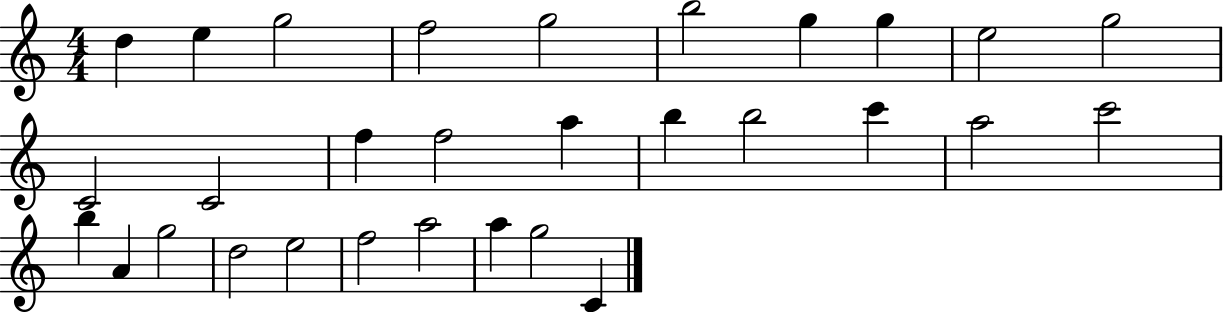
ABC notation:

X:1
T:
M:4/4
L:1/8
K:C
d2 e2 g4 | f4 g4 | b4 g2 g2 | e4 g4 |
C4 C4 | f2 f4 a2 | b2 b4 c'2 | a4 c'4 |
b2 A2 g4 | d4 e4 | f4 a4 | a2 g4 C2 |]